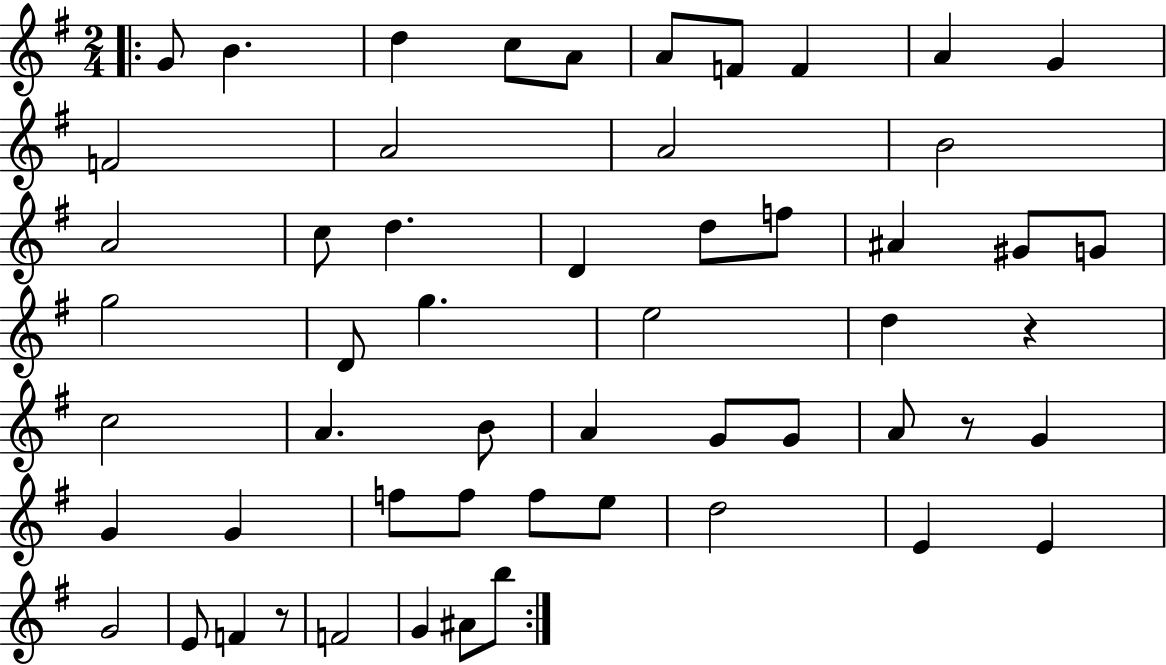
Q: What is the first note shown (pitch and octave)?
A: G4